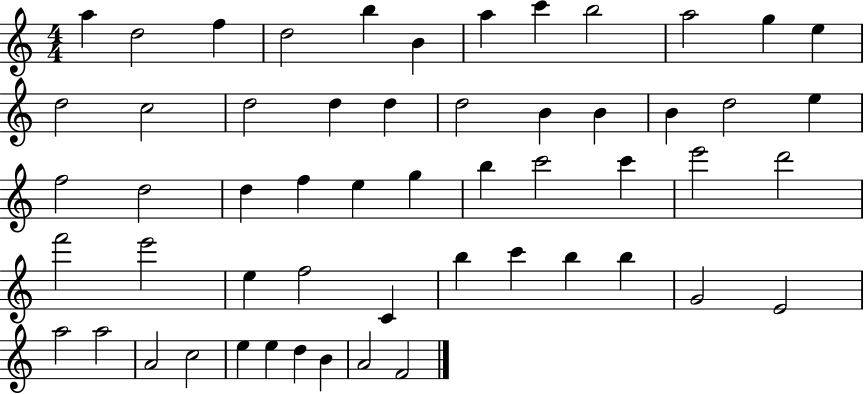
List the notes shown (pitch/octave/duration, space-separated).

A5/q D5/h F5/q D5/h B5/q B4/q A5/q C6/q B5/h A5/h G5/q E5/q D5/h C5/h D5/h D5/q D5/q D5/h B4/q B4/q B4/q D5/h E5/q F5/h D5/h D5/q F5/q E5/q G5/q B5/q C6/h C6/q E6/h D6/h F6/h E6/h E5/q F5/h C4/q B5/q C6/q B5/q B5/q G4/h E4/h A5/h A5/h A4/h C5/h E5/q E5/q D5/q B4/q A4/h F4/h